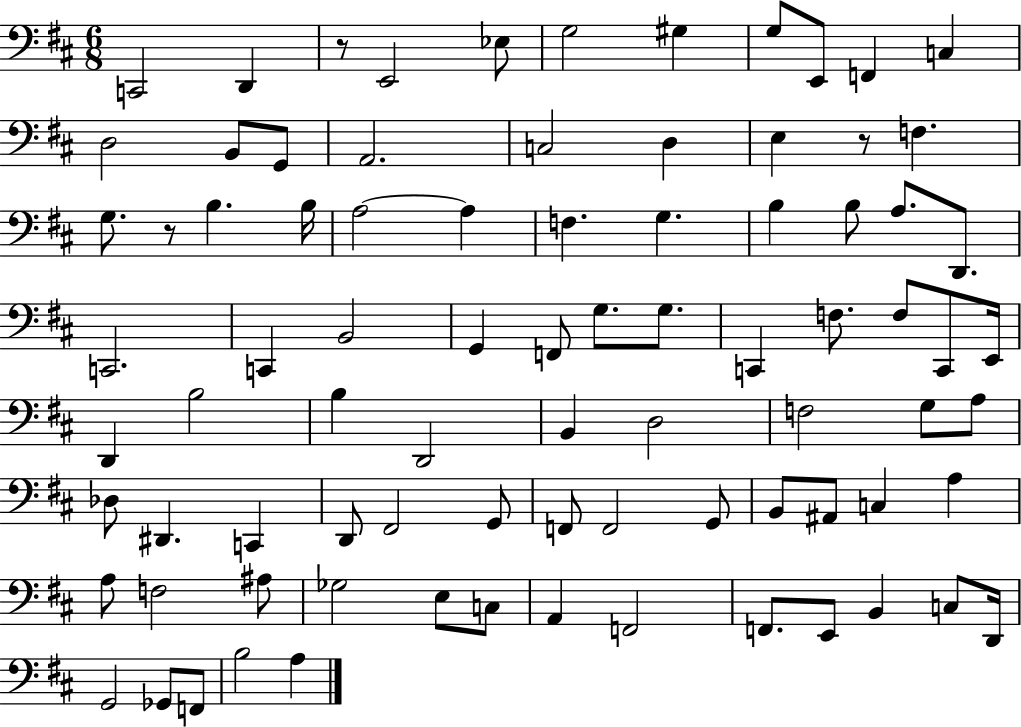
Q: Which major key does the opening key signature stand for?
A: D major